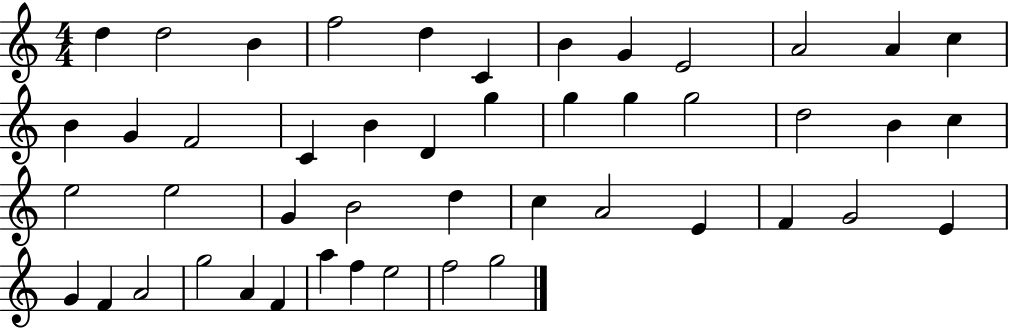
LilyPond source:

{
  \clef treble
  \numericTimeSignature
  \time 4/4
  \key c \major
  d''4 d''2 b'4 | f''2 d''4 c'4 | b'4 g'4 e'2 | a'2 a'4 c''4 | \break b'4 g'4 f'2 | c'4 b'4 d'4 g''4 | g''4 g''4 g''2 | d''2 b'4 c''4 | \break e''2 e''2 | g'4 b'2 d''4 | c''4 a'2 e'4 | f'4 g'2 e'4 | \break g'4 f'4 a'2 | g''2 a'4 f'4 | a''4 f''4 e''2 | f''2 g''2 | \break \bar "|."
}